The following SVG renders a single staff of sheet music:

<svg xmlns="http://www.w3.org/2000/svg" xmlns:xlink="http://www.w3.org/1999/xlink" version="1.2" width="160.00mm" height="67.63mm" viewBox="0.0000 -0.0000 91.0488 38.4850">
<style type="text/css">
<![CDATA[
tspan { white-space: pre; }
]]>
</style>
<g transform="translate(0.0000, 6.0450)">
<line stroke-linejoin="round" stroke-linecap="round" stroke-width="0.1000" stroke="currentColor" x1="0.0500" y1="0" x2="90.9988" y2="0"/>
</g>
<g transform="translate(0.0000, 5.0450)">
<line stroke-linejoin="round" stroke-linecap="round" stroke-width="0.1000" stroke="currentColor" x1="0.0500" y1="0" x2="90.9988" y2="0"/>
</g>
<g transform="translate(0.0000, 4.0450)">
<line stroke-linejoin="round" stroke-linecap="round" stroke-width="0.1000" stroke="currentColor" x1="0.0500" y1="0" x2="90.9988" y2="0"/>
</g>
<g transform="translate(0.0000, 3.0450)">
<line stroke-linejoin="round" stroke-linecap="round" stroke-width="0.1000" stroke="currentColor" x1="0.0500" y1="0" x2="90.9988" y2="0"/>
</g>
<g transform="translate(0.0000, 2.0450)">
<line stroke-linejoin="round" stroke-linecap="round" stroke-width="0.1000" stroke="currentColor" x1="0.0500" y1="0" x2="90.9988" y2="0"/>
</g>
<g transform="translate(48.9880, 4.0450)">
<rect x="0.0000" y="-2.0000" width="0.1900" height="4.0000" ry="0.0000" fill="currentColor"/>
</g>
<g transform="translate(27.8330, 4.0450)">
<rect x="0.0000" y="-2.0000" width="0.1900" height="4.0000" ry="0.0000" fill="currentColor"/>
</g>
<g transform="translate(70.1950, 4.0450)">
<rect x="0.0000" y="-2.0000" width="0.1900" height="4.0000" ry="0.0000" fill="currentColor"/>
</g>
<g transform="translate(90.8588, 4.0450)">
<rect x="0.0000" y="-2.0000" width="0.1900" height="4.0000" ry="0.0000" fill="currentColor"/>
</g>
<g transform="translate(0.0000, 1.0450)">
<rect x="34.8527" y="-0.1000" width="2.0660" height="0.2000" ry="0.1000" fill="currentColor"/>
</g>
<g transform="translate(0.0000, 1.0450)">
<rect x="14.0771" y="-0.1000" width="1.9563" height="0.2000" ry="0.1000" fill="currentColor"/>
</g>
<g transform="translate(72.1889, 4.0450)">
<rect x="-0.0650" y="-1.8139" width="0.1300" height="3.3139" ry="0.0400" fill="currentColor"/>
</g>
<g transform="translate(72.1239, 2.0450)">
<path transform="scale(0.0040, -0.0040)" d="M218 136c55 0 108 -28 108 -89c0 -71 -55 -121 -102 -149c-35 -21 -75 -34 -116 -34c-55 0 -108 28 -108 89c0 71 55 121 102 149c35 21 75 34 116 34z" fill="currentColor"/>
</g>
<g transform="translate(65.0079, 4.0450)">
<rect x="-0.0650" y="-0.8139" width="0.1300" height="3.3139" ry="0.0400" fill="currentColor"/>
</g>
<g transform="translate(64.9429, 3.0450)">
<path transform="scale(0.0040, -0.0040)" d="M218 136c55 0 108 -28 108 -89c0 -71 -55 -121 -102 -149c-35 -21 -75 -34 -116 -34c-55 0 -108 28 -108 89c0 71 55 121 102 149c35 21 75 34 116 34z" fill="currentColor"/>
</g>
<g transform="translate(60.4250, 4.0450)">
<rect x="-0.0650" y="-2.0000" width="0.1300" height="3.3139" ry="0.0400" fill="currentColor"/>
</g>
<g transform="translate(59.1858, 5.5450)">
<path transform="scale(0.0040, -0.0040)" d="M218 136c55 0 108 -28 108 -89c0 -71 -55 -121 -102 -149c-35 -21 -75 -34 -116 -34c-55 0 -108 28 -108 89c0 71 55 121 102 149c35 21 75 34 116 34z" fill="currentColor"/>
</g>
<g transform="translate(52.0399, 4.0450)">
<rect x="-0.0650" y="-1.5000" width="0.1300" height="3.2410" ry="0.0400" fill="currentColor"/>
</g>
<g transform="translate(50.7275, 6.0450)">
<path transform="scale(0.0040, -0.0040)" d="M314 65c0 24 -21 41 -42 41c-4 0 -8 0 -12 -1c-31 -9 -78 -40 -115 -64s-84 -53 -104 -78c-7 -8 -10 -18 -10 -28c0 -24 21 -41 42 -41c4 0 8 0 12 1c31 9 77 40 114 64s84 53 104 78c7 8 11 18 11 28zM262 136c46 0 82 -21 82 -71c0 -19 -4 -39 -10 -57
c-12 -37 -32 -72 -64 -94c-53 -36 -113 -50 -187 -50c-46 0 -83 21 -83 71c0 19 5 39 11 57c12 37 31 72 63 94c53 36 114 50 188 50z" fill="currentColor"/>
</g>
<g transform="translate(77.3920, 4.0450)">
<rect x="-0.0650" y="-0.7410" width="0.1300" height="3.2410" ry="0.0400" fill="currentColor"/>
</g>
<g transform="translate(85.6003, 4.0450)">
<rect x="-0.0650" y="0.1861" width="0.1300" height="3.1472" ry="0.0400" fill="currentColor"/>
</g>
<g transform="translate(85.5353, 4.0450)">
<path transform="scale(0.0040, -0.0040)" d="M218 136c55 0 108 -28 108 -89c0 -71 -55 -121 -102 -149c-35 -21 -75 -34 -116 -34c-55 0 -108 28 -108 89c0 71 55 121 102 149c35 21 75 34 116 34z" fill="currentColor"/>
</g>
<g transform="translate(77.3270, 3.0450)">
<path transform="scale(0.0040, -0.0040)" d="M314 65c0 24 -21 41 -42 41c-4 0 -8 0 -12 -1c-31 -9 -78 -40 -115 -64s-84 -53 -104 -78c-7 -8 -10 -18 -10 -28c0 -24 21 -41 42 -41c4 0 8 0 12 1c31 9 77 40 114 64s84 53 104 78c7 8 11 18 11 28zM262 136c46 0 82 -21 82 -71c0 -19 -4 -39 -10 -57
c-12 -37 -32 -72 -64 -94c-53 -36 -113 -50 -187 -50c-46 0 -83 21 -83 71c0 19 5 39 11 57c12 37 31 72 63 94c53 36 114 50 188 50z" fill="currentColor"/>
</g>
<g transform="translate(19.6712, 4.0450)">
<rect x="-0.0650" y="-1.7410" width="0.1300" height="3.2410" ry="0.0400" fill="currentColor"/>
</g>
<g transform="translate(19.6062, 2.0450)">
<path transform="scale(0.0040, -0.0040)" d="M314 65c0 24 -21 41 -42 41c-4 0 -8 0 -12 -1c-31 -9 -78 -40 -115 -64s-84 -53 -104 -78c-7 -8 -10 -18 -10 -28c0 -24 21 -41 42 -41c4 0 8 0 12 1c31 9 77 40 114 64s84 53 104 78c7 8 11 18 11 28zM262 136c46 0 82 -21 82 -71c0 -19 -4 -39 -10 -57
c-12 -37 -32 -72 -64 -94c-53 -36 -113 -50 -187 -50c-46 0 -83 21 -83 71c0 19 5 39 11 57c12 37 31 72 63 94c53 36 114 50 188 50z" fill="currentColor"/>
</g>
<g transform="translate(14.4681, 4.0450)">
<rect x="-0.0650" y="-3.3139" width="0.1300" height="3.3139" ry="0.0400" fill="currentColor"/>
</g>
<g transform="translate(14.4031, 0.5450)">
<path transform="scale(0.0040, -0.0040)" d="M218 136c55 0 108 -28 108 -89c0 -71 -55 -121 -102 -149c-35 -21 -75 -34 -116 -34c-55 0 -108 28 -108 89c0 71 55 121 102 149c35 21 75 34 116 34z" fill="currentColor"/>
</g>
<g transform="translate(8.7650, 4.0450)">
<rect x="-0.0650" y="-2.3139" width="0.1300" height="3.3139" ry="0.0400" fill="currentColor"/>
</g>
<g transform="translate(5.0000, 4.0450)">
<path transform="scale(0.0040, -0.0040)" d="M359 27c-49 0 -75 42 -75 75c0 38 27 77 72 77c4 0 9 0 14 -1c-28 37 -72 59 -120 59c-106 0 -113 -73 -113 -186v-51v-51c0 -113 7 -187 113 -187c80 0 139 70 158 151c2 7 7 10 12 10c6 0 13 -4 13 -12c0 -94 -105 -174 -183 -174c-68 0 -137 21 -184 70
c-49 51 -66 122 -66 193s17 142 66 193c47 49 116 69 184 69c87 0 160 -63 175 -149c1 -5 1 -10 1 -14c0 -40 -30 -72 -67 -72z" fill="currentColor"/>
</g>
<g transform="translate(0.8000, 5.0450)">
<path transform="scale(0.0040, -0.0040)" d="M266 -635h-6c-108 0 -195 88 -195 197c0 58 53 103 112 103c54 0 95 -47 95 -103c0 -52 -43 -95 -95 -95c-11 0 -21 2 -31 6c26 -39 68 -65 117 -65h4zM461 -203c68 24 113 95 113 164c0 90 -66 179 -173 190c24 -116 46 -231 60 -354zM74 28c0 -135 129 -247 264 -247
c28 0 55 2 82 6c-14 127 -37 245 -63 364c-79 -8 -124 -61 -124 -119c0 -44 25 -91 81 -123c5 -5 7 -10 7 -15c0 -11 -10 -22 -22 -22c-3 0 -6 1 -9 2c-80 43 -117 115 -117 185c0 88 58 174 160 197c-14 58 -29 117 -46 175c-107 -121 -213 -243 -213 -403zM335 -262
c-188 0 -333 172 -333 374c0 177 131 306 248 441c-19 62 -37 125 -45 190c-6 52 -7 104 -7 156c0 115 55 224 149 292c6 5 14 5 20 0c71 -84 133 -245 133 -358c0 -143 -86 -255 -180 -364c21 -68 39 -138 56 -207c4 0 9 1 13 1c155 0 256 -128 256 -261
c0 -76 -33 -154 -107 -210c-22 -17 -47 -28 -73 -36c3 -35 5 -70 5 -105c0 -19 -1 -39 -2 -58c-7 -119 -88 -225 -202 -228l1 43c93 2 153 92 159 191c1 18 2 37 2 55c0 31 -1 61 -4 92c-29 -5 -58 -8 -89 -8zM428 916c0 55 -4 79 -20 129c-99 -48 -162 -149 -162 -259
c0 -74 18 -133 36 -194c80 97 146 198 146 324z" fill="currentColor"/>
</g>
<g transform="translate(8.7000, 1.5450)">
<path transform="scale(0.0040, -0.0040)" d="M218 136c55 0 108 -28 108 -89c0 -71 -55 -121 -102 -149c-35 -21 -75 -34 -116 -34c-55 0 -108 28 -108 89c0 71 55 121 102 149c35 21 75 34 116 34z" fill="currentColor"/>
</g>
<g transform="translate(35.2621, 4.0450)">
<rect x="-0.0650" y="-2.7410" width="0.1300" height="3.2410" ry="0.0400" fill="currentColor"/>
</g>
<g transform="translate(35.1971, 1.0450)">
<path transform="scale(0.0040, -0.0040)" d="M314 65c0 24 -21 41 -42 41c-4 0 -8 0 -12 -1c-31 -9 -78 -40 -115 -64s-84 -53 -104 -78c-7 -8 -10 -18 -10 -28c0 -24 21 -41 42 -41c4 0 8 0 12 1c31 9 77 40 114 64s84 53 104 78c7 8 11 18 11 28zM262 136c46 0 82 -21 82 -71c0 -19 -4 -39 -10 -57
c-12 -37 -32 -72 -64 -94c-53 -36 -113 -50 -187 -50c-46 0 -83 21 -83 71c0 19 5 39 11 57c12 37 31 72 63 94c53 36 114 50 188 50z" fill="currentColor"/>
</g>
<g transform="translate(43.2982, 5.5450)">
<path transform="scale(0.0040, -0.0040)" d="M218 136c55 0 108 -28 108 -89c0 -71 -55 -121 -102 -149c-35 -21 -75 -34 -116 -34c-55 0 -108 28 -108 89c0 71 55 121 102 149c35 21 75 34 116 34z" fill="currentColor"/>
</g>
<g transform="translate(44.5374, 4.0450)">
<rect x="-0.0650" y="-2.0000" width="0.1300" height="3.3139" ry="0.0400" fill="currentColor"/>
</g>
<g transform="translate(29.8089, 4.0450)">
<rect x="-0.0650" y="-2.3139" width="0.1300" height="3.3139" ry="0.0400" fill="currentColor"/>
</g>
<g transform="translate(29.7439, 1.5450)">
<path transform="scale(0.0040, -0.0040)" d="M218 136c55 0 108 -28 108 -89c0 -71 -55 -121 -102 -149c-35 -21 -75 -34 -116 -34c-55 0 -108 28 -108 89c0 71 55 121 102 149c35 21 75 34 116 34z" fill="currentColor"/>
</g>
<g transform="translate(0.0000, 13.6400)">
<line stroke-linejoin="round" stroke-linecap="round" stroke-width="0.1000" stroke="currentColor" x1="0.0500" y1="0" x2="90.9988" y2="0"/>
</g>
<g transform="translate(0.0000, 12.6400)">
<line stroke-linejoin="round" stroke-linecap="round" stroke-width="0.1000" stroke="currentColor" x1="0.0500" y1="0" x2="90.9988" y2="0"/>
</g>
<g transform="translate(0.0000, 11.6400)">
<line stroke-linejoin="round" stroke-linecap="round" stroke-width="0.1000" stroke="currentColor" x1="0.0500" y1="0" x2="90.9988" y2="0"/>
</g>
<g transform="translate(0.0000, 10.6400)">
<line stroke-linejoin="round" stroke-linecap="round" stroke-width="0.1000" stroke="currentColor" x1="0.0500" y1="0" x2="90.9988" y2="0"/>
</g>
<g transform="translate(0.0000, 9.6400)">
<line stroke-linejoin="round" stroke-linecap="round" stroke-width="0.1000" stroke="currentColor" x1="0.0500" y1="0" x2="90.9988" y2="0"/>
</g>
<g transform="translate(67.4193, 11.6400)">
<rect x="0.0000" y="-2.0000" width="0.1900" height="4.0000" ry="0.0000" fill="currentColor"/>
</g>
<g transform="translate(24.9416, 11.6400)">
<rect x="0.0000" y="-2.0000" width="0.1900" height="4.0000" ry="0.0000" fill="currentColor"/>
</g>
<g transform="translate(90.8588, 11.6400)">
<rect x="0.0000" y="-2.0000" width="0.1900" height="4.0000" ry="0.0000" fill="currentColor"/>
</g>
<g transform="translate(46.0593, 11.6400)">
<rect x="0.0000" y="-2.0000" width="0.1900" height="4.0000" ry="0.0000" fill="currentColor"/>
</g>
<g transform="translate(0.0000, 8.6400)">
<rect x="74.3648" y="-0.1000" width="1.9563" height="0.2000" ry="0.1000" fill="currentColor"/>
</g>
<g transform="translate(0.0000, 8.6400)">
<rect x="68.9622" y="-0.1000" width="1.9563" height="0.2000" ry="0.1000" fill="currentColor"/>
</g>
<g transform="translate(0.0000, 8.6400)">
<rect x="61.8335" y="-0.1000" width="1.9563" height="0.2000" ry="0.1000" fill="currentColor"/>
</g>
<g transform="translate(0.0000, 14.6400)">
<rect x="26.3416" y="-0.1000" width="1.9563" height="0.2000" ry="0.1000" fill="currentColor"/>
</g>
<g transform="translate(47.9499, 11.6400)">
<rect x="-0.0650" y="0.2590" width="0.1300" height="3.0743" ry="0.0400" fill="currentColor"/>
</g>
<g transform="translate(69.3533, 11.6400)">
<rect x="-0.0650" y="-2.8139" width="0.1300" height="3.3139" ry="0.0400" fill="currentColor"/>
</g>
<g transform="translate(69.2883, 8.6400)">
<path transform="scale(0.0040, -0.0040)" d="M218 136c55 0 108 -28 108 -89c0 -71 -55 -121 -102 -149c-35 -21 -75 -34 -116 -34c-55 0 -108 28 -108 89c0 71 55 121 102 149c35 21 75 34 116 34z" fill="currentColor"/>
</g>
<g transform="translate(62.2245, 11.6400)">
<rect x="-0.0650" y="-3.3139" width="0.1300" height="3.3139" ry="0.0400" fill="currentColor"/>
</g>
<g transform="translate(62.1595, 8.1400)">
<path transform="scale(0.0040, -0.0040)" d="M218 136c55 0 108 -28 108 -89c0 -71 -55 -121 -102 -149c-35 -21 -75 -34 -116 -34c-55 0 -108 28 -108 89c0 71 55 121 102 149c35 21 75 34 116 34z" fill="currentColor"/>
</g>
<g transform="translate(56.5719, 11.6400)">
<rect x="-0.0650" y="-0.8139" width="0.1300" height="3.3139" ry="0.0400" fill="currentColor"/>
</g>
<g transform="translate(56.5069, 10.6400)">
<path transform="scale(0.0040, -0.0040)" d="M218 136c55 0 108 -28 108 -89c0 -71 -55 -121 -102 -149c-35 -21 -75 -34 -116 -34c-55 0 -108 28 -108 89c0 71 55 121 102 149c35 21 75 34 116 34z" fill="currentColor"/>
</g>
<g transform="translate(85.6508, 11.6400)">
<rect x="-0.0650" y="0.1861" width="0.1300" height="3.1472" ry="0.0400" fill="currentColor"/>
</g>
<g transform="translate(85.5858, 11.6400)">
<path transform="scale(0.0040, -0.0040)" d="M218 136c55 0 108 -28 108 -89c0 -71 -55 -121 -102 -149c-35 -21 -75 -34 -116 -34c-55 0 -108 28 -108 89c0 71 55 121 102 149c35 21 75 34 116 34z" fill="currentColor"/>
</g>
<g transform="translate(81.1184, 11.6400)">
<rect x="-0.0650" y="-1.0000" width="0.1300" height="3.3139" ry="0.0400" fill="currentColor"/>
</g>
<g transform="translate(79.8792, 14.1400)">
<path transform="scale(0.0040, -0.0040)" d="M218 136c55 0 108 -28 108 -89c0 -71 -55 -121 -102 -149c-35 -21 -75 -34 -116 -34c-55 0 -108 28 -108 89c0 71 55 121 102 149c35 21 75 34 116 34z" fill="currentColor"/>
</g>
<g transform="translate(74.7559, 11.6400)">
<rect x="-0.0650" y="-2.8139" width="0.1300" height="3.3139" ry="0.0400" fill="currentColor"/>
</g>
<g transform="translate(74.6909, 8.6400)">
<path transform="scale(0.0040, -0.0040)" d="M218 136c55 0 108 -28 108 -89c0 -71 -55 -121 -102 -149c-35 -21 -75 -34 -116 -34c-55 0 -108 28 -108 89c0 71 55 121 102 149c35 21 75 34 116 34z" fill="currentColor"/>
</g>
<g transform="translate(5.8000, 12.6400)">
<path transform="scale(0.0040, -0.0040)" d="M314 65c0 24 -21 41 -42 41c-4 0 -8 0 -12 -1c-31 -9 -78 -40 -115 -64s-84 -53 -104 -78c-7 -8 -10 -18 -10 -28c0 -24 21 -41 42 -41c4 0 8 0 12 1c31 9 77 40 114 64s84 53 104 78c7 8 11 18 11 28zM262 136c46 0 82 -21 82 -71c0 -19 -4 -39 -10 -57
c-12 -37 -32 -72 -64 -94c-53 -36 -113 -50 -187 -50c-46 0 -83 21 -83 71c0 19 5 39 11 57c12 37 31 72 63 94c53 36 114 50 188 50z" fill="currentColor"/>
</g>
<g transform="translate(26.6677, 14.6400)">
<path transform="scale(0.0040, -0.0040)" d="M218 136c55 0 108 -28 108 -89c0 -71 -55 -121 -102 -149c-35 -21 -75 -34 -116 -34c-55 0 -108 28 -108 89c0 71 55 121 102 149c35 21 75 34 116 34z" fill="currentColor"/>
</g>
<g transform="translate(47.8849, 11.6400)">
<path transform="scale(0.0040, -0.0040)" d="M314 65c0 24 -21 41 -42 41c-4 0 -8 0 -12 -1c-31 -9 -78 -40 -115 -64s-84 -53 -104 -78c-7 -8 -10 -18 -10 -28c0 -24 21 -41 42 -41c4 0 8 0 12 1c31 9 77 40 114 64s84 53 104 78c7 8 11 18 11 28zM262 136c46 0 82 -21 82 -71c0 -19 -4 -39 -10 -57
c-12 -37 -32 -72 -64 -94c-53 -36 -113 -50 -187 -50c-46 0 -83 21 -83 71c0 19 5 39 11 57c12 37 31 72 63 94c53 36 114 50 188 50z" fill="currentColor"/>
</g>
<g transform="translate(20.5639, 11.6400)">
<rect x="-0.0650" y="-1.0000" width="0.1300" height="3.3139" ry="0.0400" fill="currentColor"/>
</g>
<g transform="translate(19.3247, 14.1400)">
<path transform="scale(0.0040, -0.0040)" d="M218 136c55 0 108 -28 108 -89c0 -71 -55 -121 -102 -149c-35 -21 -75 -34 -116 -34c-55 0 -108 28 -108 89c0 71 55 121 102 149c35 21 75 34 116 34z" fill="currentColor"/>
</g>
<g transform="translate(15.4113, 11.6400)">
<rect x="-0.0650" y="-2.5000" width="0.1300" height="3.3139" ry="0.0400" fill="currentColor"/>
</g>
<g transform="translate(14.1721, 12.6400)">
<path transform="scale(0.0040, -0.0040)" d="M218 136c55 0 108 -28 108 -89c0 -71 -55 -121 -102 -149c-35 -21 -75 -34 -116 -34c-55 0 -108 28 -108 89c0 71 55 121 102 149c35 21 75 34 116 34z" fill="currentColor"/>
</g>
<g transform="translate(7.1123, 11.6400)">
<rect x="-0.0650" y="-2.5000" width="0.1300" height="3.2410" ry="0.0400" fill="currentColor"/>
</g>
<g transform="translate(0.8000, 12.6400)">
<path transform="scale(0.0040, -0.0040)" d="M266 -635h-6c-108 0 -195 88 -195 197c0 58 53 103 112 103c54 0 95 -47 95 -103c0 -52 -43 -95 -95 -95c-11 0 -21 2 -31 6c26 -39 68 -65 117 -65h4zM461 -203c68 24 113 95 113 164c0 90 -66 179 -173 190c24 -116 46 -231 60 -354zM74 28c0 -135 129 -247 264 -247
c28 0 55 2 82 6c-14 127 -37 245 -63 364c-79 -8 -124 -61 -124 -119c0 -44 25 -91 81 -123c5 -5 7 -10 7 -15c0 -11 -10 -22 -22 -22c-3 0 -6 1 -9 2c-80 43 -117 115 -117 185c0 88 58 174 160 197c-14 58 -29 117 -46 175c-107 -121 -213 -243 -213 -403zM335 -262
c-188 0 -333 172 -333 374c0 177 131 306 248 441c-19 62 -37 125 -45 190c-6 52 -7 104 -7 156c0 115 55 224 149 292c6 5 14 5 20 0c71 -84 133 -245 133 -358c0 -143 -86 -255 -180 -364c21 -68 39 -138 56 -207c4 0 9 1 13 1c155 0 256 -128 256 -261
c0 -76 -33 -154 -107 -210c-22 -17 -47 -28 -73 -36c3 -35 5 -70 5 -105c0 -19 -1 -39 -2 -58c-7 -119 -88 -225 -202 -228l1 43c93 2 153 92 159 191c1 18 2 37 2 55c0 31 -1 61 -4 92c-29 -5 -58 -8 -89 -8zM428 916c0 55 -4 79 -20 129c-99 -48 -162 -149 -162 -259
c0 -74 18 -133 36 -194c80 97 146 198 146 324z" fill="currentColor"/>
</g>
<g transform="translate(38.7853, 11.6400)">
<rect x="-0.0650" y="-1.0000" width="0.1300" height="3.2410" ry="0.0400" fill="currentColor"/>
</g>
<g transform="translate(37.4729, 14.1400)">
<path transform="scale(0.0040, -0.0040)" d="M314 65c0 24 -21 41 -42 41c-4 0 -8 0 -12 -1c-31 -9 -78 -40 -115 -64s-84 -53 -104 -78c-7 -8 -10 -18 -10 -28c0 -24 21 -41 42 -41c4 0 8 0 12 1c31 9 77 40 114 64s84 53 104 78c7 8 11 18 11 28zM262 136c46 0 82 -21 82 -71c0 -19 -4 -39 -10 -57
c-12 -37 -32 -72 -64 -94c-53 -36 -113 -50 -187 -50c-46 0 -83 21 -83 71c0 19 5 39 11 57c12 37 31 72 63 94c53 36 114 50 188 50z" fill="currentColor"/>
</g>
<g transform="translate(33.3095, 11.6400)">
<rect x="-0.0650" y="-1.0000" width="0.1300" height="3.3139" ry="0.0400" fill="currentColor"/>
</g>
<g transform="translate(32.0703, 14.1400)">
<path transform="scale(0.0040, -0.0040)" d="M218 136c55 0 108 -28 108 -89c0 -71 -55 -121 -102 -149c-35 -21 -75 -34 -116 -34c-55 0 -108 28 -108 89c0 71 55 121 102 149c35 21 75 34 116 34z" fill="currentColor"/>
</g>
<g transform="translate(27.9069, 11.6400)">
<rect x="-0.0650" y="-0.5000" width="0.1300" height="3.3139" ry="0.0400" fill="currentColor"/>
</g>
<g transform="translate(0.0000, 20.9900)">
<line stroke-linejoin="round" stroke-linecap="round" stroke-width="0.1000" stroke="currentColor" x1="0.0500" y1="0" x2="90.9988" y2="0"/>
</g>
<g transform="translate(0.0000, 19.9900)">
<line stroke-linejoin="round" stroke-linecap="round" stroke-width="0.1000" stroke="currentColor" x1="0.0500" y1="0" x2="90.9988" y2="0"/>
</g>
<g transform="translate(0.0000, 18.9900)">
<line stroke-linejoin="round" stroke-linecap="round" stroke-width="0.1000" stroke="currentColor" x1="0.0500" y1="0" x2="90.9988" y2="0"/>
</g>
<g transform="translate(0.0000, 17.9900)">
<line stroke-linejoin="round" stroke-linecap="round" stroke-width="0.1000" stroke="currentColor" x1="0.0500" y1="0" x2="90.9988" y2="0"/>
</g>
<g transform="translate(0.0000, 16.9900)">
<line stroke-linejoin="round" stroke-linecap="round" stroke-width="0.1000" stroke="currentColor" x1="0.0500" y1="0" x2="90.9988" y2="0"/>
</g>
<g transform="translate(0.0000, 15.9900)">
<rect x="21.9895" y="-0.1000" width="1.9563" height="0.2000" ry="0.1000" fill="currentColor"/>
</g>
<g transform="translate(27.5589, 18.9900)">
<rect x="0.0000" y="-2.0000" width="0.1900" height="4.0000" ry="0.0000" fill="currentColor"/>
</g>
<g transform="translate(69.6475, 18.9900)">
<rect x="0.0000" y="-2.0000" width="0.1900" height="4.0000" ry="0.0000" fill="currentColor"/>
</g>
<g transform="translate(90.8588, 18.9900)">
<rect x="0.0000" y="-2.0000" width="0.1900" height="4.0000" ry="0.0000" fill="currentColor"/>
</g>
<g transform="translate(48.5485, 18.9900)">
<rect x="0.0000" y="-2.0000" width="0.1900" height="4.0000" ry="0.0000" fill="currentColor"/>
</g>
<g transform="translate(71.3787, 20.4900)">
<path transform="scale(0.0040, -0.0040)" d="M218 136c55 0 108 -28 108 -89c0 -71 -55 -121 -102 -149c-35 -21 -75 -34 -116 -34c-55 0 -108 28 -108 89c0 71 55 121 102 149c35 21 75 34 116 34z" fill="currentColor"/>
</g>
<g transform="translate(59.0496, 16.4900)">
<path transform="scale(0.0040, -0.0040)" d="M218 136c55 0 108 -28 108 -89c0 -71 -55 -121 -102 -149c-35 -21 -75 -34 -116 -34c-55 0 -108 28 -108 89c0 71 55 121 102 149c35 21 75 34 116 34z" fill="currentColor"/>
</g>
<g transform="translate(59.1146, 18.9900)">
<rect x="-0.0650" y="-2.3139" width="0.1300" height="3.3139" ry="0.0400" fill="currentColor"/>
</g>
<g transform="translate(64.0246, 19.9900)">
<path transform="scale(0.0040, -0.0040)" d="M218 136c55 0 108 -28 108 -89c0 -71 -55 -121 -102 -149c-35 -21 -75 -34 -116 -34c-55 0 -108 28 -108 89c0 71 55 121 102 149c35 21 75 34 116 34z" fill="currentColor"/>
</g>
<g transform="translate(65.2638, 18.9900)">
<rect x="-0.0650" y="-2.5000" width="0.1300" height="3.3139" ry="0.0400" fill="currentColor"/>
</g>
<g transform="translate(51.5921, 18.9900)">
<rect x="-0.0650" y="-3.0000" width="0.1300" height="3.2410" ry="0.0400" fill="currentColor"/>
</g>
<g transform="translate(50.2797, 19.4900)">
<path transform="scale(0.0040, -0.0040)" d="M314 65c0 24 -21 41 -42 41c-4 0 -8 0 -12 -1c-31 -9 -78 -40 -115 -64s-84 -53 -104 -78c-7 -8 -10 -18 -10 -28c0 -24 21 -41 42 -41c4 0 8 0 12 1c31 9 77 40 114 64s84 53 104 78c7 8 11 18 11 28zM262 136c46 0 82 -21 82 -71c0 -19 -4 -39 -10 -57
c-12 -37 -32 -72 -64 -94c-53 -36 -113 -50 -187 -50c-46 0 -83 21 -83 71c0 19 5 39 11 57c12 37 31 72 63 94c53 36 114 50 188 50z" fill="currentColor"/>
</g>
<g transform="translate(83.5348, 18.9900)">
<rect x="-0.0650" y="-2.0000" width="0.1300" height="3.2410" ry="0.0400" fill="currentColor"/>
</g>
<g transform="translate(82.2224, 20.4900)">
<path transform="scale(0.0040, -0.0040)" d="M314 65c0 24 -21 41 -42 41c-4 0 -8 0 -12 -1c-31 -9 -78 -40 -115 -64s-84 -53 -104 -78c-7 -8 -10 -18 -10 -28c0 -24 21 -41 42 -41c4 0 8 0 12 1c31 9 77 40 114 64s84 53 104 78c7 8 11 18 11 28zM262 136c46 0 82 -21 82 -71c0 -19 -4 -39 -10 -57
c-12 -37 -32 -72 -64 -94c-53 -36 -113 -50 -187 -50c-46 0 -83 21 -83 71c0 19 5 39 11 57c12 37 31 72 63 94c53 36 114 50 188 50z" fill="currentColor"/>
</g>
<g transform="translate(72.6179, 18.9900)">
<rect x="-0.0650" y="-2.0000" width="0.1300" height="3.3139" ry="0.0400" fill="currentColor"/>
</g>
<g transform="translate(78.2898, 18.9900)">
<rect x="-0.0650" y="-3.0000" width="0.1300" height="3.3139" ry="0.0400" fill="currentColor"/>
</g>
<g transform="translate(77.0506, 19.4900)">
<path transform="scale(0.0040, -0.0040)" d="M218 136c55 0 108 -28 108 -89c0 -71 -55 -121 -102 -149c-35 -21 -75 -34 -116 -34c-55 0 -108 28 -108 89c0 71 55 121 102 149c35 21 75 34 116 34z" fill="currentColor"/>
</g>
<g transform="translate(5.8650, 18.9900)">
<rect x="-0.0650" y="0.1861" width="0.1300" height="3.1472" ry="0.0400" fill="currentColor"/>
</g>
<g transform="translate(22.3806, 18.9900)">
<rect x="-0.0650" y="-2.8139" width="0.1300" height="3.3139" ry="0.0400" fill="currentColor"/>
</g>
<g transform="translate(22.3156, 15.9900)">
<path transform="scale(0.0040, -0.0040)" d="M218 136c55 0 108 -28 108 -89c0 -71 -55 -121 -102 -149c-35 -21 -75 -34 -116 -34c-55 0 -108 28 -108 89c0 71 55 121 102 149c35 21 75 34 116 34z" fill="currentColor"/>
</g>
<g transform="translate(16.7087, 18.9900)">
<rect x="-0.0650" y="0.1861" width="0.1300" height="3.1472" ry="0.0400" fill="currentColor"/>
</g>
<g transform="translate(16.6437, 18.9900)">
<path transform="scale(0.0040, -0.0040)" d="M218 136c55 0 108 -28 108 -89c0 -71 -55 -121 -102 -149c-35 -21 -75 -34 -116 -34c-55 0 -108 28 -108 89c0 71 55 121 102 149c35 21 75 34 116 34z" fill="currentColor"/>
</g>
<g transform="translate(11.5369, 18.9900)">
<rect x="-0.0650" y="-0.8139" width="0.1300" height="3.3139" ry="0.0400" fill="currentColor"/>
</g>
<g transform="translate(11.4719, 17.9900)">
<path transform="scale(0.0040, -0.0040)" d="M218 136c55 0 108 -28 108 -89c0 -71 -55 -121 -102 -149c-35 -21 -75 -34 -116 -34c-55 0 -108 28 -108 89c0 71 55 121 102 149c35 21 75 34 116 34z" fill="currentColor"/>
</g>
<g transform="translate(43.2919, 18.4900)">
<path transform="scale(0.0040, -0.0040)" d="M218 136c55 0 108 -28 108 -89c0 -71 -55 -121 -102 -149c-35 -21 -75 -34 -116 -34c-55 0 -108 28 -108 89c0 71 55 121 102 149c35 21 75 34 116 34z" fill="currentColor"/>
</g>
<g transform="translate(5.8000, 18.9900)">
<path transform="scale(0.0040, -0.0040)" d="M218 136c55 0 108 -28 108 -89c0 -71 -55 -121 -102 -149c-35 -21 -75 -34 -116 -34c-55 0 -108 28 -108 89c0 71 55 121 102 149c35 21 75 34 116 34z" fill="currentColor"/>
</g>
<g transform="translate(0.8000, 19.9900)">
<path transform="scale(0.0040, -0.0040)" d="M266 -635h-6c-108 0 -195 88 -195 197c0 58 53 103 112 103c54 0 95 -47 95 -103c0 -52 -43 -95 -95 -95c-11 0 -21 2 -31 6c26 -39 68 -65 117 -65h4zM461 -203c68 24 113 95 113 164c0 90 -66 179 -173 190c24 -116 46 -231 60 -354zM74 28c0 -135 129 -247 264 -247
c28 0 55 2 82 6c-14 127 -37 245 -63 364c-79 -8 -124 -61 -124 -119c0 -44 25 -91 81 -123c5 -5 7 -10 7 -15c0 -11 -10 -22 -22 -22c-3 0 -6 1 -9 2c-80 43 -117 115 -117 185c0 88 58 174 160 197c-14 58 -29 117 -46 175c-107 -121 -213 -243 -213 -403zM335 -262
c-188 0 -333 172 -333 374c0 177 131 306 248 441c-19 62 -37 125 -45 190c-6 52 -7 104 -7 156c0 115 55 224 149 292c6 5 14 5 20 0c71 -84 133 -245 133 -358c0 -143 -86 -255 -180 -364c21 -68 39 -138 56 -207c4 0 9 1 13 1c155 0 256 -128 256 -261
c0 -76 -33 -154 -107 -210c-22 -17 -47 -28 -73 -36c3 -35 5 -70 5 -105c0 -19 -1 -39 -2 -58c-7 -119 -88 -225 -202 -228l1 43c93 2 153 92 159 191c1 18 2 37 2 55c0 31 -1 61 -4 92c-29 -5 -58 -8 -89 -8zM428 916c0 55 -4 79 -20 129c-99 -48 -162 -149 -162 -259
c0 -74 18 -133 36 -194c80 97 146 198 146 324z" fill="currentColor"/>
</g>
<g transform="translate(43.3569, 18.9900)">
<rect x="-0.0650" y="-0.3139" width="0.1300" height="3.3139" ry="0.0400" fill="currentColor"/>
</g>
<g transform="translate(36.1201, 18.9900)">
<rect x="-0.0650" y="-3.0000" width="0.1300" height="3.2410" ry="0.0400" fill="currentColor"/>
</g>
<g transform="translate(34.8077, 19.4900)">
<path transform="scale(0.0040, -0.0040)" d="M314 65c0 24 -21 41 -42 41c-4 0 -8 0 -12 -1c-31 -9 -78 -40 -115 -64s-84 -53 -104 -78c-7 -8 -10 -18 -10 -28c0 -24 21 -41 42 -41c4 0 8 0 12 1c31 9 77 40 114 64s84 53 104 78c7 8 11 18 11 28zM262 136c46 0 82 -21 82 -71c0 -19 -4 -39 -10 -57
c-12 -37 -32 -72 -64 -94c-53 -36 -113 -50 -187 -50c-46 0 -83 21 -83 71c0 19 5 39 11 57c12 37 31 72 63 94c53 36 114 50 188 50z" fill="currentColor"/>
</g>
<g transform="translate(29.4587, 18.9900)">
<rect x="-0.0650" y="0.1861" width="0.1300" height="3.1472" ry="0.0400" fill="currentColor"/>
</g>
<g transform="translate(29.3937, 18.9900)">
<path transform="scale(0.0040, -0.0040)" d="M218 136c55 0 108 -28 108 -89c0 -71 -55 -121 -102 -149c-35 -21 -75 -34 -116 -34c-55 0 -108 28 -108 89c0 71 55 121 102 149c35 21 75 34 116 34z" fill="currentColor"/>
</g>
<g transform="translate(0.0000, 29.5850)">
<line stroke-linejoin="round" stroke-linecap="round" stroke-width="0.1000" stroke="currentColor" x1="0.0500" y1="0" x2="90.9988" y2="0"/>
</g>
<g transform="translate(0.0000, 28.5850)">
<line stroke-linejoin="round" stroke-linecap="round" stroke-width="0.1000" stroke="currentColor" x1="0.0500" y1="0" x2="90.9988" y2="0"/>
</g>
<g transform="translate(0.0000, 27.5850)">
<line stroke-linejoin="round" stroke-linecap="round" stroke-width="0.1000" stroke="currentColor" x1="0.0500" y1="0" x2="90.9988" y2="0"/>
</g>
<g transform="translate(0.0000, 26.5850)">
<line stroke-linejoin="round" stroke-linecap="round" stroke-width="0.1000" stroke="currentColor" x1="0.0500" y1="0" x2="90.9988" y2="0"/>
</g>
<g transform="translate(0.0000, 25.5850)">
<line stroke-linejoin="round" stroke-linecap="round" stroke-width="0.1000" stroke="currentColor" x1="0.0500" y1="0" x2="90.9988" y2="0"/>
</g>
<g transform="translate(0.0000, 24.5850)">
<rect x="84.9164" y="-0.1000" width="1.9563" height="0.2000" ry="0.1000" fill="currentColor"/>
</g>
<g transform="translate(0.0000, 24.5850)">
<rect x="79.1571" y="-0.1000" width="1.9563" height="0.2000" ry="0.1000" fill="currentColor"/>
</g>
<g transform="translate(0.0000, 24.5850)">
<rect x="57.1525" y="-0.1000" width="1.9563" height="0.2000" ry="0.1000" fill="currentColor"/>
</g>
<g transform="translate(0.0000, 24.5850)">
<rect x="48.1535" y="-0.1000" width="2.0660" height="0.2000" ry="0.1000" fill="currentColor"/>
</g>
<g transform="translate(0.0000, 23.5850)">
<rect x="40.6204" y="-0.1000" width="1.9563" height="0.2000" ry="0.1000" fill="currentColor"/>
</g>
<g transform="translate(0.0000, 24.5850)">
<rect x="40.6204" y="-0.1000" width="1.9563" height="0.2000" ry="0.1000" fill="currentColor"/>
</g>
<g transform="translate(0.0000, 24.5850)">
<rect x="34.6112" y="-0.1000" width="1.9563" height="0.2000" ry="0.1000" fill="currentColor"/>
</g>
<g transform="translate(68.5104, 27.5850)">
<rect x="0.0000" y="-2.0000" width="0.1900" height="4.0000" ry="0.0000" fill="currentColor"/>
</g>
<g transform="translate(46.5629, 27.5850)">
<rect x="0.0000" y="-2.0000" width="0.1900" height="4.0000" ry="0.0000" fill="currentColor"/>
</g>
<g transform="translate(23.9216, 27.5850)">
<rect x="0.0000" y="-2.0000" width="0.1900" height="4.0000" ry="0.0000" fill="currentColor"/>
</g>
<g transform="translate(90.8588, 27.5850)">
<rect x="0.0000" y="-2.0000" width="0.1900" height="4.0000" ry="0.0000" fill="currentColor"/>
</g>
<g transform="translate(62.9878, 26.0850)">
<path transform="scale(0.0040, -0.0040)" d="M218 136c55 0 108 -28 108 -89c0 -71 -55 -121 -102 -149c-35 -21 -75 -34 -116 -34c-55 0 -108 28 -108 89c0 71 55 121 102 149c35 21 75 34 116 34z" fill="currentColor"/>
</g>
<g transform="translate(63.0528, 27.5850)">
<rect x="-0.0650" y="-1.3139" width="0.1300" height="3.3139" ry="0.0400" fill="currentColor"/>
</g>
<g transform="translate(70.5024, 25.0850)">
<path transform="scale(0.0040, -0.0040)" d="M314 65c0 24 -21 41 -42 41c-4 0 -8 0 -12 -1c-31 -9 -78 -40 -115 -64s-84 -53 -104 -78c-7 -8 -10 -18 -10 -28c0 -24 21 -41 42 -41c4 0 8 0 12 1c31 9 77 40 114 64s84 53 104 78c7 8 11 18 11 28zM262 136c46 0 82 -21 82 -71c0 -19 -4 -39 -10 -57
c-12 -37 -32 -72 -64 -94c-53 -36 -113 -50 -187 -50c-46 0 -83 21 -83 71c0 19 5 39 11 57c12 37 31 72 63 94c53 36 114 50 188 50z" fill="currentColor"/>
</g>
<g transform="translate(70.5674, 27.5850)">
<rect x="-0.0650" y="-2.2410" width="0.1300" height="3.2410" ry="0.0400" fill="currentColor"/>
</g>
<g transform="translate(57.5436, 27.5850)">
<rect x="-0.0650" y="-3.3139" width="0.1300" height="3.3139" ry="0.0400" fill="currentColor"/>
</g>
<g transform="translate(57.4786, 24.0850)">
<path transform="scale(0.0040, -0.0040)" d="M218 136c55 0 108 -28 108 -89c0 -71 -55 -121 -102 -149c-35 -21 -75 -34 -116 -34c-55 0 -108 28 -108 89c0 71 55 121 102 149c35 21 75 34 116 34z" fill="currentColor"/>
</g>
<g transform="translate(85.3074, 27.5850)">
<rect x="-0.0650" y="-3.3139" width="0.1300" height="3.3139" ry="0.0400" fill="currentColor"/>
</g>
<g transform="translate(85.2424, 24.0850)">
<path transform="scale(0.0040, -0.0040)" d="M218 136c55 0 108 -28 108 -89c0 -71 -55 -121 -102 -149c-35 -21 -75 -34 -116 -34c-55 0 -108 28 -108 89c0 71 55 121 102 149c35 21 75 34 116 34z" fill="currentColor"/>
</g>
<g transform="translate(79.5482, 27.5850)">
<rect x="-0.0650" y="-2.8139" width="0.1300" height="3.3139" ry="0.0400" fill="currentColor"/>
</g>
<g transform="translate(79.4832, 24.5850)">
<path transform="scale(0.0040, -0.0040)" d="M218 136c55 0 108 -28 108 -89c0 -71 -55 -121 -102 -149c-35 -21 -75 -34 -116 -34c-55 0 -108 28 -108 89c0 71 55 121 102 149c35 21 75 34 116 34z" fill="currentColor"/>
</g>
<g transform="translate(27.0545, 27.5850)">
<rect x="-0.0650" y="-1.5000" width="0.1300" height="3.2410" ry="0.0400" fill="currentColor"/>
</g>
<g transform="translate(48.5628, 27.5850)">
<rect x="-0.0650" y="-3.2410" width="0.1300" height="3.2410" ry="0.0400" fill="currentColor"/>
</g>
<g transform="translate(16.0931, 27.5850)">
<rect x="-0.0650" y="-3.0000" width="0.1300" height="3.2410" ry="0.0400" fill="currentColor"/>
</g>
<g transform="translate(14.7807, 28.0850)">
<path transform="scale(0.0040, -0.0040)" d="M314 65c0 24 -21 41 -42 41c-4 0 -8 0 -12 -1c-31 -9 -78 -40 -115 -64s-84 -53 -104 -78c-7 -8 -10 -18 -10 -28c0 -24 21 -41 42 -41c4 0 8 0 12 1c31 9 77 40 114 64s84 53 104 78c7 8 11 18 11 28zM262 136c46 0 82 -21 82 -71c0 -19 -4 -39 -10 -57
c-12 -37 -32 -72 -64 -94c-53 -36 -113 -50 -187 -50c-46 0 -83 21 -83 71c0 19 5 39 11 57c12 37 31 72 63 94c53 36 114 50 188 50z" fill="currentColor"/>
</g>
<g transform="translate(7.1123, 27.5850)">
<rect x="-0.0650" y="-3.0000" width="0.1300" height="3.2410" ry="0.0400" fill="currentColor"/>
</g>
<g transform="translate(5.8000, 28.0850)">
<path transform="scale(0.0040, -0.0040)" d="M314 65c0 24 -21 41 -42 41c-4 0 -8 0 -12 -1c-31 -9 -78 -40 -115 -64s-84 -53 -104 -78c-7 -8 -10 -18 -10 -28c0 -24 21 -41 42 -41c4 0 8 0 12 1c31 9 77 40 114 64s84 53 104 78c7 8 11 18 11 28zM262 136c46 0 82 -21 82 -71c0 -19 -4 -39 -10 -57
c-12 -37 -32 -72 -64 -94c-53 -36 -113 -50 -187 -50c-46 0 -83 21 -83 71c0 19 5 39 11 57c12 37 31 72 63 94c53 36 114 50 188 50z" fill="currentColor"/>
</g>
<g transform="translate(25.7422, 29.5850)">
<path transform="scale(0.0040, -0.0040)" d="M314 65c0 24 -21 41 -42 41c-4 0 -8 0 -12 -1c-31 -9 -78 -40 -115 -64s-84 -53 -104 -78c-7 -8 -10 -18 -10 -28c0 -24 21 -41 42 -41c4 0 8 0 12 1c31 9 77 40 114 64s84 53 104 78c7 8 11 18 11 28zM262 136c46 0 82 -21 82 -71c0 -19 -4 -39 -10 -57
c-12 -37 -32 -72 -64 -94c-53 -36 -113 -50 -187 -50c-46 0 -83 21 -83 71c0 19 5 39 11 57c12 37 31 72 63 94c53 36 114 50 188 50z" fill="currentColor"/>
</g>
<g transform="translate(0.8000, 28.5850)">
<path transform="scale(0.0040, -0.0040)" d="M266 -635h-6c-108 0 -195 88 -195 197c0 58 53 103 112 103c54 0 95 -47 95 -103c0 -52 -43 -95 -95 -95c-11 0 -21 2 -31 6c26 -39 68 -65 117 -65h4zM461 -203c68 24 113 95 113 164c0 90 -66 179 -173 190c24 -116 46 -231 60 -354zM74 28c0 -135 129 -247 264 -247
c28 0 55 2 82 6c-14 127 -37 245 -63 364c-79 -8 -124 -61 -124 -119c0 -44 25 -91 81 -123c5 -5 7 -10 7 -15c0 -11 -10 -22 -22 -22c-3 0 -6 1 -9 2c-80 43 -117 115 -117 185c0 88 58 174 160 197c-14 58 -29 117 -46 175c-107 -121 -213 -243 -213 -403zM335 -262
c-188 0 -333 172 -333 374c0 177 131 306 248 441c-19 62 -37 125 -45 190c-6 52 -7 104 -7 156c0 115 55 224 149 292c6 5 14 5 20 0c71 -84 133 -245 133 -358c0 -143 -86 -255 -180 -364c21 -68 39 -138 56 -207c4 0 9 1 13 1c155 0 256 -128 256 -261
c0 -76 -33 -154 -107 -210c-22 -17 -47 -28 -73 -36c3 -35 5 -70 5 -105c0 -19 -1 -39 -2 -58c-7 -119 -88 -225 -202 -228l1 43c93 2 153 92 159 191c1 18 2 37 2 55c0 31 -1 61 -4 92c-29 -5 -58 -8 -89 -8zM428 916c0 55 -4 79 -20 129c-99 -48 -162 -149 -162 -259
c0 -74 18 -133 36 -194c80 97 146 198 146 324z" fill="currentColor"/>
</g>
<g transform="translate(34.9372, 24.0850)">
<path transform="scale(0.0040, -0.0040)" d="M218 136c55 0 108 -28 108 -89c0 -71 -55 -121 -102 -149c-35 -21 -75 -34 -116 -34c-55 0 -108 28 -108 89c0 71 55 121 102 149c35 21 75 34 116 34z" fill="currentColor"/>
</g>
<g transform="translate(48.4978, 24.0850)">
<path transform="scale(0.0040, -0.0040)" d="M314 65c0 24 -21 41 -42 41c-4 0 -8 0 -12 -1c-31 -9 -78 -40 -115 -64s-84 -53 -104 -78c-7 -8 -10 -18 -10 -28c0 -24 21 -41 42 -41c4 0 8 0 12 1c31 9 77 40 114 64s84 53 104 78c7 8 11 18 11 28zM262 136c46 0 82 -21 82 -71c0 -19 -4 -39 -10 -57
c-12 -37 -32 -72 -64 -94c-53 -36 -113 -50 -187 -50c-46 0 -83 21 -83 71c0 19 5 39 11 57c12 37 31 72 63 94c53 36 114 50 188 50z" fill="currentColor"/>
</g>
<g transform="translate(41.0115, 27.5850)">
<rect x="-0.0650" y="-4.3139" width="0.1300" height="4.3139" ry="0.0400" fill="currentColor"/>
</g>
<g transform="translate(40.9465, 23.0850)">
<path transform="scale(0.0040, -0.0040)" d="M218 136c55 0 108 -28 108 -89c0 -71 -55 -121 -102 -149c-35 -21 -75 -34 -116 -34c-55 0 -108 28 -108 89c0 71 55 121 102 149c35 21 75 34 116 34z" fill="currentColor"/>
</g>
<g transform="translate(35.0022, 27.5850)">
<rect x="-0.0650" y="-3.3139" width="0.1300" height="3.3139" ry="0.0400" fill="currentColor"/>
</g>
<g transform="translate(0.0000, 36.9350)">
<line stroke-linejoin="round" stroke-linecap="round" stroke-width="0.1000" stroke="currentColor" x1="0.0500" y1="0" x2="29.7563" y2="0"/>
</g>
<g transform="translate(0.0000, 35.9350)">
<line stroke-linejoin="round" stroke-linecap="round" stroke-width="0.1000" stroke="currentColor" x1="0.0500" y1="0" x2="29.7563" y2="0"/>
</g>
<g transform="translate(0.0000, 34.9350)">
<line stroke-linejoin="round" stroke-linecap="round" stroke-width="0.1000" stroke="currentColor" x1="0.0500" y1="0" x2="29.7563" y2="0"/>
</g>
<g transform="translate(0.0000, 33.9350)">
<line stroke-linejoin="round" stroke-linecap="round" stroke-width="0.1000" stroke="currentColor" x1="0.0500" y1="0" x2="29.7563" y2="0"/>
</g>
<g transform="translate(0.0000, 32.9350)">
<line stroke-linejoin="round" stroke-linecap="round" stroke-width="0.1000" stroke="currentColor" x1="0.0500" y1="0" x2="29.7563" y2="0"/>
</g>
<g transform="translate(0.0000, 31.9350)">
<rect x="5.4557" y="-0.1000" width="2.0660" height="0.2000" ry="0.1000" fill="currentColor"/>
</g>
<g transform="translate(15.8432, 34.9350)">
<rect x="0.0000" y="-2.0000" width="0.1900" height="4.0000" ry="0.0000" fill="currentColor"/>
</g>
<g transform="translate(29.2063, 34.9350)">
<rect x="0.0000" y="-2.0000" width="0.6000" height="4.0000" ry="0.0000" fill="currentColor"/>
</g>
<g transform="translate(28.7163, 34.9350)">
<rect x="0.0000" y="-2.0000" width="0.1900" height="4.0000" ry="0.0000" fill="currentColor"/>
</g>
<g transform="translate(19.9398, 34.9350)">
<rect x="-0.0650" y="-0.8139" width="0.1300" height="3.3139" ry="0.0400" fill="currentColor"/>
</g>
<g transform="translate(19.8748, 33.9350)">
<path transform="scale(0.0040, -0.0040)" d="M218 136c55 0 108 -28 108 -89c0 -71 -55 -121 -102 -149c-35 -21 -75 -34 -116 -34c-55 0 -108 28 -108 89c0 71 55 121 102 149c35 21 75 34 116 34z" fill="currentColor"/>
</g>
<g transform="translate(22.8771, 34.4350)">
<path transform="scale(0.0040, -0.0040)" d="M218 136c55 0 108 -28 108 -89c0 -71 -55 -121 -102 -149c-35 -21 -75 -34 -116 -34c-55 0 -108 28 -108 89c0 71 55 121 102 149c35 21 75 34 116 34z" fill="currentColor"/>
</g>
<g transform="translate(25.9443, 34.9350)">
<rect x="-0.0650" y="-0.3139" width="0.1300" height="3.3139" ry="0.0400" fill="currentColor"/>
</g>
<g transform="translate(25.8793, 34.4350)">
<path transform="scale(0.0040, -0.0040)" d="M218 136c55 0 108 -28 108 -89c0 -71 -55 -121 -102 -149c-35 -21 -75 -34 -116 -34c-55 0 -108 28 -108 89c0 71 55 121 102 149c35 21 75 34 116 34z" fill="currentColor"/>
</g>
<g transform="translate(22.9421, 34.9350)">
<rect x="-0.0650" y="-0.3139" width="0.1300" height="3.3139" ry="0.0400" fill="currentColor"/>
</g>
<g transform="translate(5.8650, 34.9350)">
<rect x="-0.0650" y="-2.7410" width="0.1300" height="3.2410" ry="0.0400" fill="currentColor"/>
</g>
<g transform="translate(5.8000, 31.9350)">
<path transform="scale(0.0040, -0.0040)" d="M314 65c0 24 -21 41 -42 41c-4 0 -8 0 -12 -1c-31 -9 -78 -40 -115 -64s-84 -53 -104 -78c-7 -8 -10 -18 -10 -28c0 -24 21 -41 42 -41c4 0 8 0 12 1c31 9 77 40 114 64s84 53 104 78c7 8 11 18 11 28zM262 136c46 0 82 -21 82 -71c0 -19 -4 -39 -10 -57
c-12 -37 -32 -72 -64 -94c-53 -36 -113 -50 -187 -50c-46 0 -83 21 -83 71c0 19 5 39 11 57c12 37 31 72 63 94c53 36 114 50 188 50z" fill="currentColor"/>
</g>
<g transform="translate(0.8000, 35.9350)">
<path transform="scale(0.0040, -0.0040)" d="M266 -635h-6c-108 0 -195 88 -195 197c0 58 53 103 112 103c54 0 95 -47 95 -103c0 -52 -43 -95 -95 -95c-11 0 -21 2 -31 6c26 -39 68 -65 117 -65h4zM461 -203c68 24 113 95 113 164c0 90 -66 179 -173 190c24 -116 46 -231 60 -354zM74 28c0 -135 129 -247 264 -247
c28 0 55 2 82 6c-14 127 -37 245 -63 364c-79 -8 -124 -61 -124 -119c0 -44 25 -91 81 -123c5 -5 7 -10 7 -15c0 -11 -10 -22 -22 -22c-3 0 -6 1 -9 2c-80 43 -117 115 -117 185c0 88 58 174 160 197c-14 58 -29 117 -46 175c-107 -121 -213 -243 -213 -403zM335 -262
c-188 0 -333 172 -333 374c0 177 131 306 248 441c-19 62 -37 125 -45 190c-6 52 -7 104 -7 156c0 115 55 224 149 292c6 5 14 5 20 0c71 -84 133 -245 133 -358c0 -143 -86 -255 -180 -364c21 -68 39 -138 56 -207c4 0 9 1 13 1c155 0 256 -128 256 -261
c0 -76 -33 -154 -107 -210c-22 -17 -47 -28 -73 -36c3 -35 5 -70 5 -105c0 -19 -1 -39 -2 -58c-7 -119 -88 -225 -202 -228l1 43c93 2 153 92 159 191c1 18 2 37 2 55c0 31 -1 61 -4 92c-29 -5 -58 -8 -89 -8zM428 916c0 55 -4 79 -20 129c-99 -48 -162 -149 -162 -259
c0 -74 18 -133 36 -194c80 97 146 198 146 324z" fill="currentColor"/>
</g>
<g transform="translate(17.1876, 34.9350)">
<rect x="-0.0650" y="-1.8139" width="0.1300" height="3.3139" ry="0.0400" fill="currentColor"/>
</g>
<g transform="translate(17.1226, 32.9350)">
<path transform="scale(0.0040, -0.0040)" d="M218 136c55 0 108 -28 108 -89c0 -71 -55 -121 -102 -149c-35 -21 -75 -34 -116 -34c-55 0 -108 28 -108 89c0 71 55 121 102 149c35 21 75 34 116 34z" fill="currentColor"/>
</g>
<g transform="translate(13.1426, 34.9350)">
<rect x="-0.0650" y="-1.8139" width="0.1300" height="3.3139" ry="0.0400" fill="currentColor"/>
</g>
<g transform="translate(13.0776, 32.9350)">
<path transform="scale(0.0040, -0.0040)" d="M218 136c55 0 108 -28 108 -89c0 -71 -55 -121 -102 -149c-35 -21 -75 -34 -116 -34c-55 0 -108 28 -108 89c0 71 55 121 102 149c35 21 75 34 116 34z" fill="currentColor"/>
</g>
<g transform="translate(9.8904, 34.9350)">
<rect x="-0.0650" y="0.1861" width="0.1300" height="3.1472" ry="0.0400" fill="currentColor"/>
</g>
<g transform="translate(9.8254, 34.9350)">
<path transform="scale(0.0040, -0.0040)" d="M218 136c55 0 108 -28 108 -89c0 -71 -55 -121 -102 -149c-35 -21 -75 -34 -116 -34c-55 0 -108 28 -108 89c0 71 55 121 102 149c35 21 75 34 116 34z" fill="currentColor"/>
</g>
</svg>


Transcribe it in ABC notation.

X:1
T:
M:C
L:1/8
K:C
g2 b2 f4 | g2 a4 F2 | E4 F2 d2 | f2 d4 B2 |
G4 G2 D2 | C2 D2 D4 | B4 d2 b2 | a2 a2 D2 B2 |
B2 d2 B2 a2 | B2 A4 c2 | A4 g2 G2 | F2 A2 F4 |
A4 A4 | E4 b2 d'2 | b4 b2 e2 | g4 a2 b2 |
a4 B2 f2 | f2 d2 c2 c2 |]